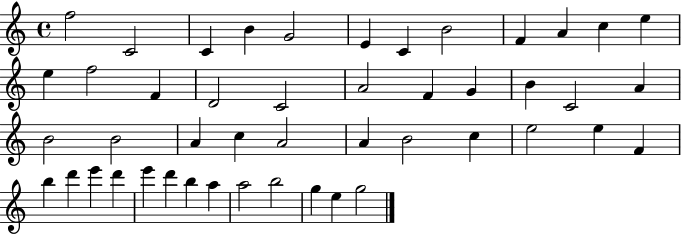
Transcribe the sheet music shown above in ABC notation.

X:1
T:
M:C
L:1/8
K:C
f4 C4 | C2 B2 G4 | E2 C2 B4 | F2 A2 c2 e2 |
e2 f4 F2 | D4 C4 | A4 F2 G2 | B2 C4 A2 |
B4 B4 | A2 c2 A4 | A2 B4 c2 | e4 e2 F2 |
b2 d'2 e'2 d'2 | e'2 d'2 b2 a2 | a4 b4 | g2 e2 g4 |]